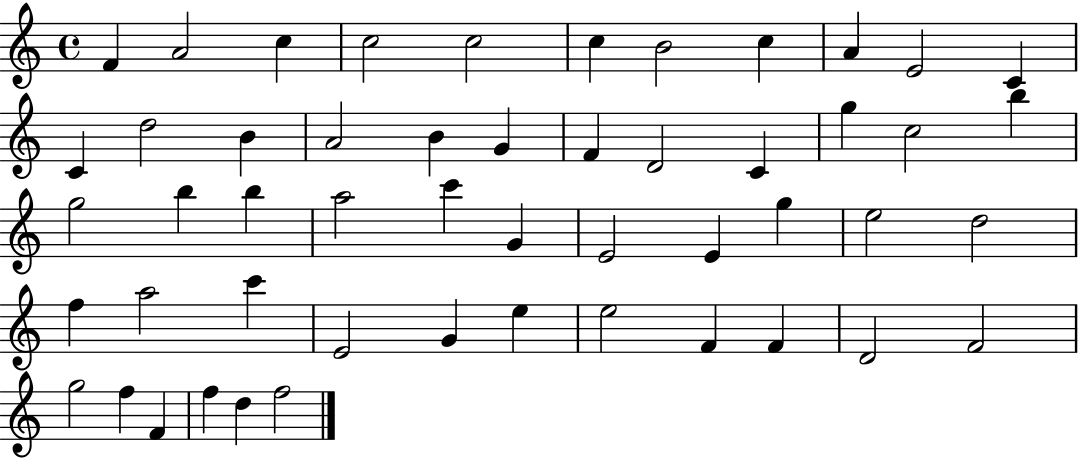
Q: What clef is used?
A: treble